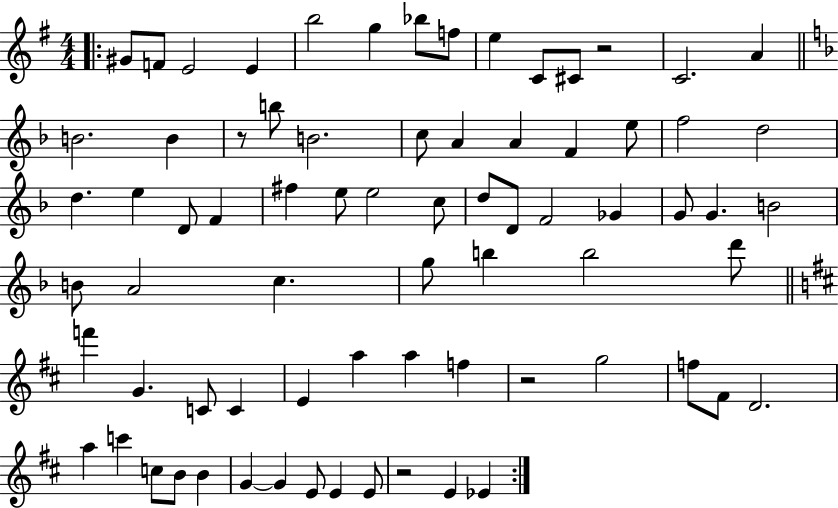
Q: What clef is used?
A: treble